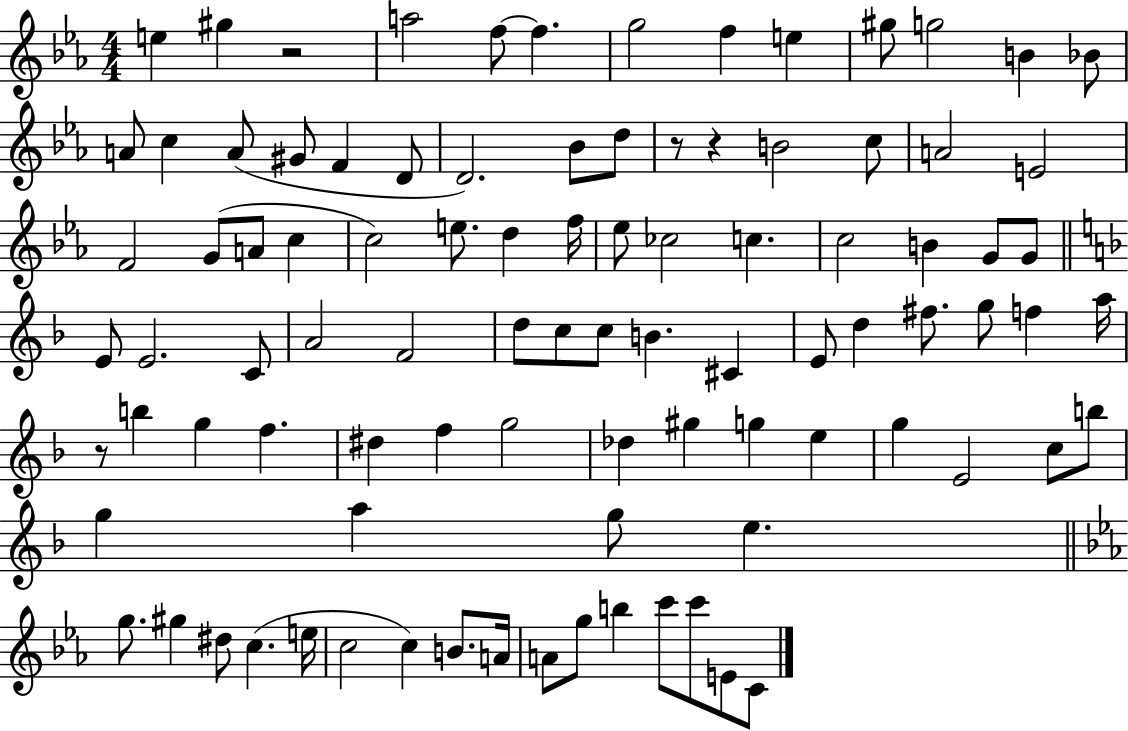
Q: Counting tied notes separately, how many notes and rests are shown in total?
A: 94